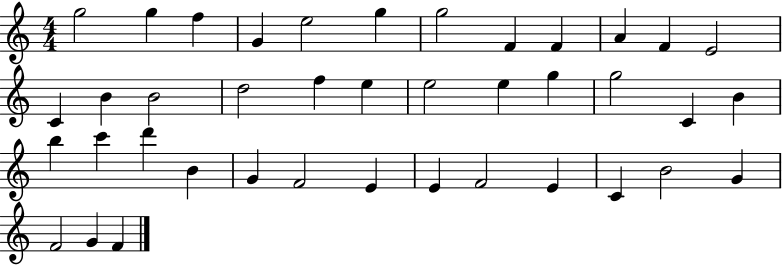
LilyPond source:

{
  \clef treble
  \numericTimeSignature
  \time 4/4
  \key c \major
  g''2 g''4 f''4 | g'4 e''2 g''4 | g''2 f'4 f'4 | a'4 f'4 e'2 | \break c'4 b'4 b'2 | d''2 f''4 e''4 | e''2 e''4 g''4 | g''2 c'4 b'4 | \break b''4 c'''4 d'''4 b'4 | g'4 f'2 e'4 | e'4 f'2 e'4 | c'4 b'2 g'4 | \break f'2 g'4 f'4 | \bar "|."
}